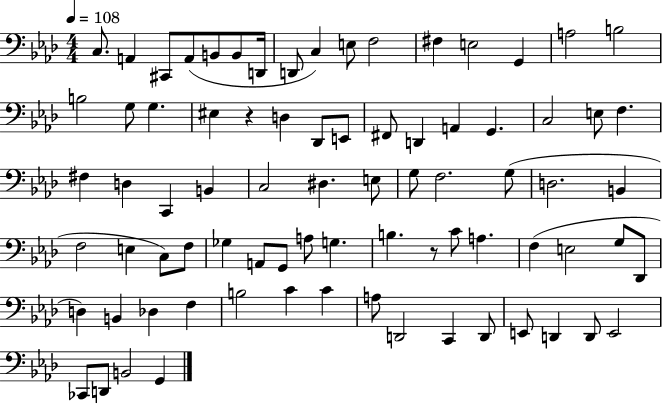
{
  \clef bass
  \numericTimeSignature
  \time 4/4
  \key aes \major
  \tempo 4 = 108
  c8. a,4 cis,8 a,8( b,8 b,8 d,16 | d,8 c4) e8 f2 | fis4 e2 g,4 | a2 b2 | \break b2 g8 g4. | eis4 r4 d4 des,8 e,8 | fis,8 d,4 a,4 g,4. | c2 e8 f4. | \break fis4 d4 c,4 b,4 | c2 dis4. e8 | g8 f2. g8( | d2. b,4 | \break f2 e4 c8) f8 | ges4 a,8 g,8 a8 g4. | b4. r8 c'8 a4. | f4( e2 g8 des,8 | \break d4) b,4 des4 f4 | b2 c'4 c'4 | a8 d,2 c,4 d,8 | e,8 d,4 d,8 e,2 | \break ces,8 d,8 b,2 g,4 | \bar "|."
}